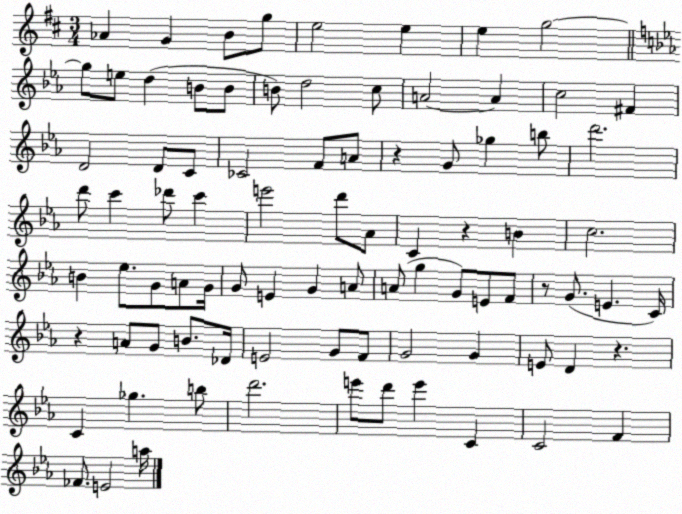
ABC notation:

X:1
T:
M:3/4
L:1/8
K:D
_A2 G2 B g | e4 e2 | e2 g4- ||
K:Cm
g =e (d2 =B =B | =B) d4 c | =A4- =A2 | c4 ^F2 |
D4 D C | _C4 F =A | z2 G _g2 =b | d'6 |
d' c'2 _d' c'2 | =e'4 d' A | C2 z2 =B2 | c6 |
=B2 e3/2 G =A G/2 | G =E2 G2 =A | (=A g2 G) =E F | z (G3/2 =E3 C/2) |
z2 =A G =B3/2 _D/2 | =E4 G F | G4 G2 | =E D2 z3 |
C2 _g3 =b | d'6 | =e' d' =e'2 C2 | C4 F2 |
_F3/2 =E4 =a/2 |]